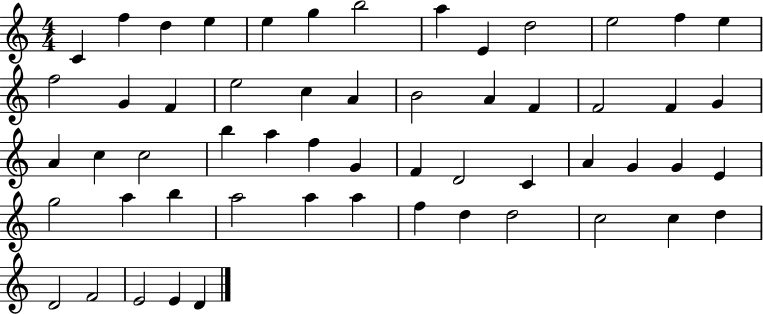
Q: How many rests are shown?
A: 0